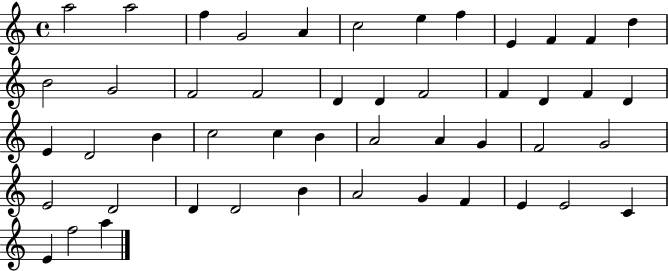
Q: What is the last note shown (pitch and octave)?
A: A5